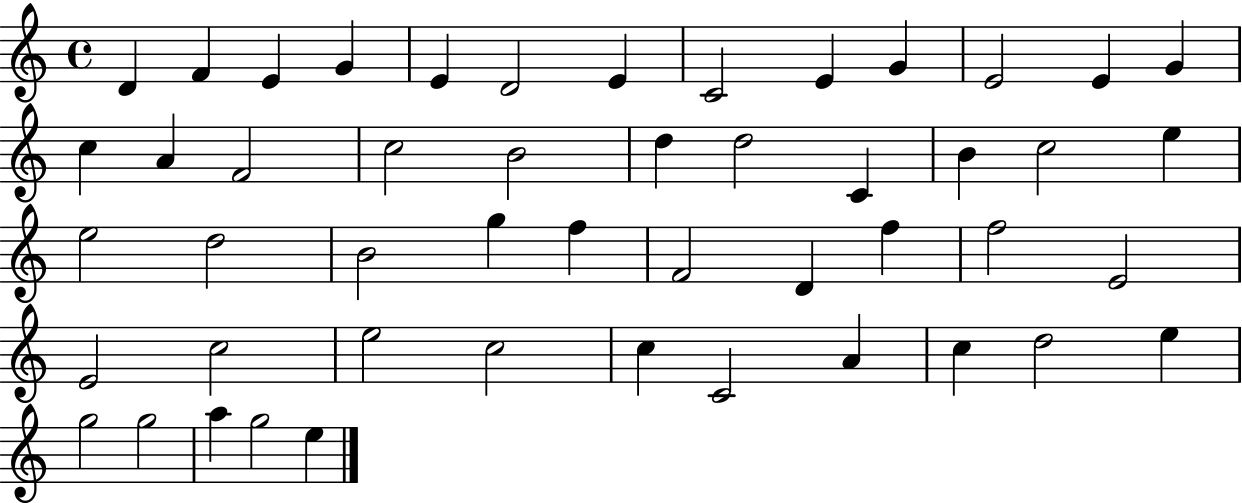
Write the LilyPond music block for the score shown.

{
  \clef treble
  \time 4/4
  \defaultTimeSignature
  \key c \major
  d'4 f'4 e'4 g'4 | e'4 d'2 e'4 | c'2 e'4 g'4 | e'2 e'4 g'4 | \break c''4 a'4 f'2 | c''2 b'2 | d''4 d''2 c'4 | b'4 c''2 e''4 | \break e''2 d''2 | b'2 g''4 f''4 | f'2 d'4 f''4 | f''2 e'2 | \break e'2 c''2 | e''2 c''2 | c''4 c'2 a'4 | c''4 d''2 e''4 | \break g''2 g''2 | a''4 g''2 e''4 | \bar "|."
}